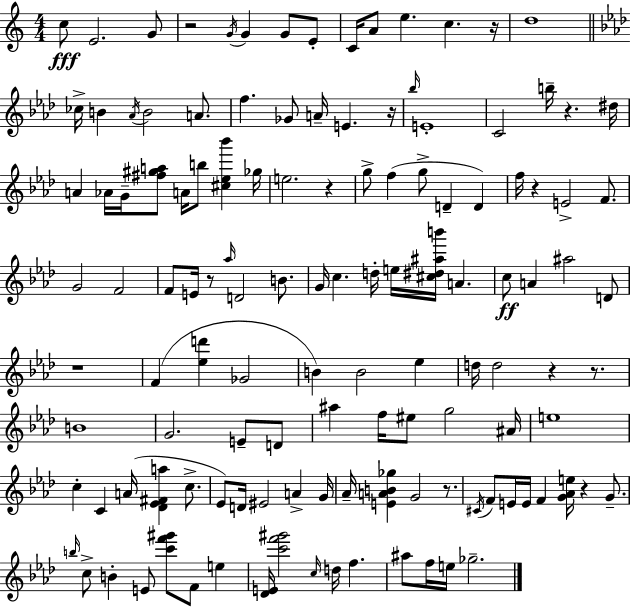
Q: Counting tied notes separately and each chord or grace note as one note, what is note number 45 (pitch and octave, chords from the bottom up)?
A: F4